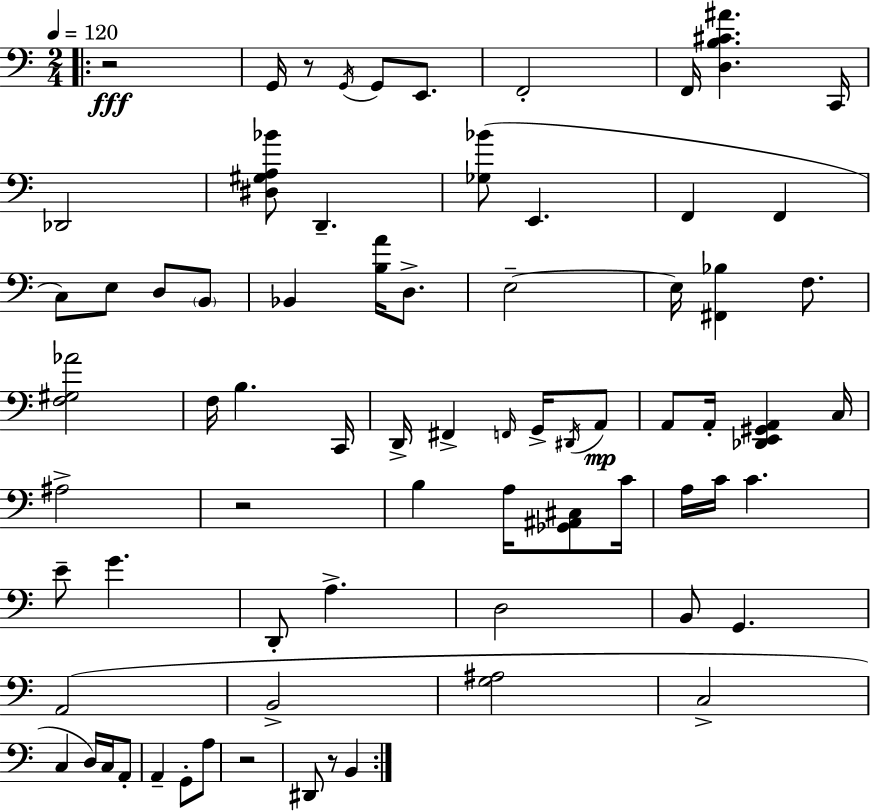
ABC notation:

X:1
T:
M:2/4
L:1/8
Q:1/4=120
K:C clef=bass
|: !fff!z4 | G,,/2 z {/G,,/2} G,, E,,3/2 | .F,,4 | F,,/2 [D,B,^C^A]3 =C,,/2 |
_D,,4 | [^D,^G,A,_B] !tenuto!=D,,3 | ([_G,_B] E,,3 | F,,2 F,,2 |
C,) E, D, B,, | _B,,2 [=B,A]/2 !accent!D,3/2 | !tenuto!E,4- | E,/2 [^F,,_B,]2 =F,3/2 |
[F,^G,_A]4 | F,/2 B,3 C,,/2 | !accent!D,,/2 !accent!^F,,2 {=F,,/2} !accent!G,,/2 {/^D,,/2} !mp!A,, | A,, .A,,/2 [_D,,E,,^G,,A,,]2 C,/2 |
!accent!^A,4 | z4 | B,2 A,/2 [_G,,^A,,^C,] =C/2 | A,/2 C/2 C3 |
!tenuto!E G3 | .D,, !accent!A,3 | D,4 | B,, G,,3 |
(A,,4 | !accent!B,,4 | [G,^A,]4 | !accent!C,4 |
C,2 D,/2) C,/2 .A,, | !tenuto!A,,2 .G,, A, | z4 | ^D,, z B,,2 :|